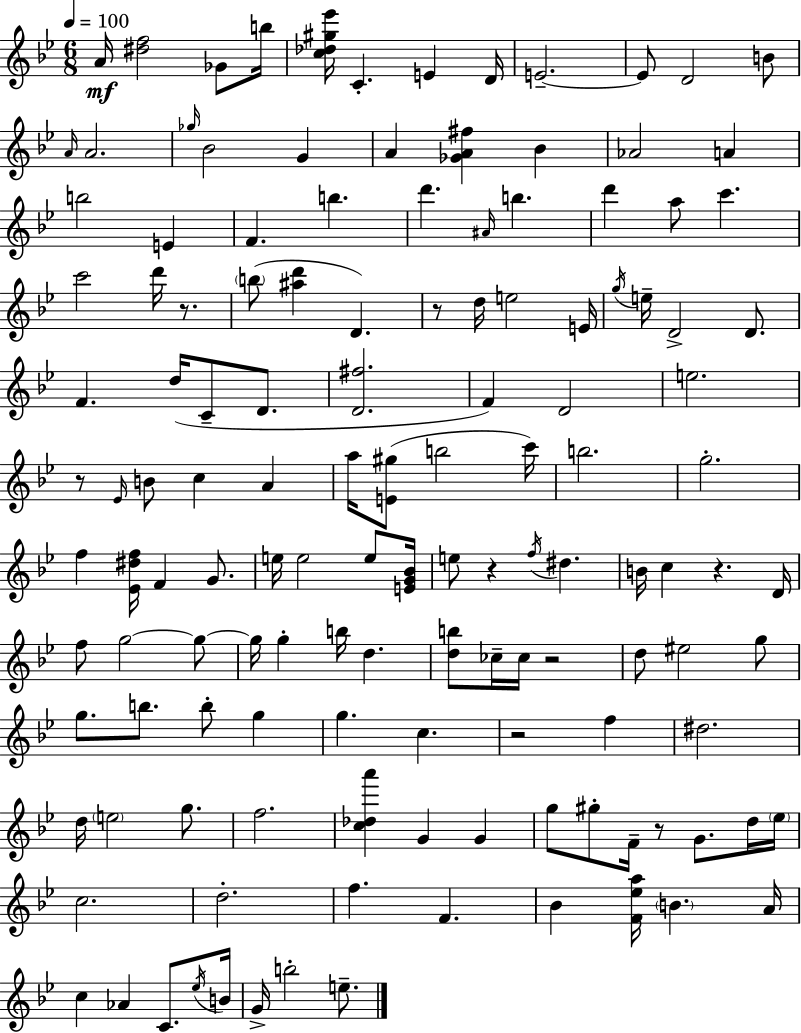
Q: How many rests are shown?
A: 8